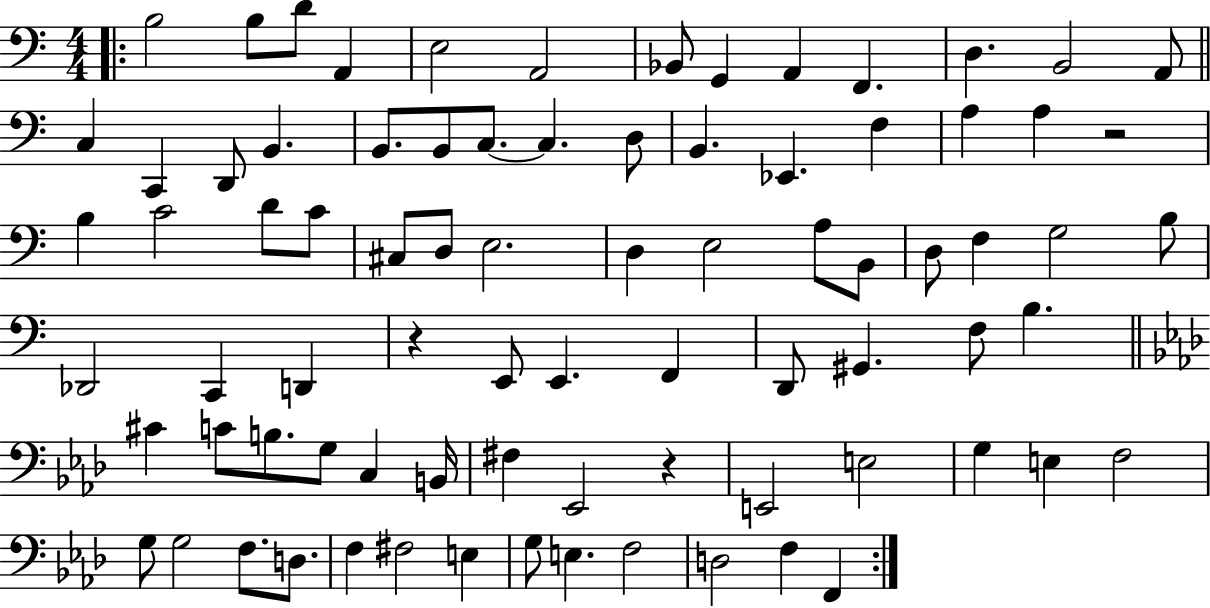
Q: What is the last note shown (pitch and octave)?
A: F2